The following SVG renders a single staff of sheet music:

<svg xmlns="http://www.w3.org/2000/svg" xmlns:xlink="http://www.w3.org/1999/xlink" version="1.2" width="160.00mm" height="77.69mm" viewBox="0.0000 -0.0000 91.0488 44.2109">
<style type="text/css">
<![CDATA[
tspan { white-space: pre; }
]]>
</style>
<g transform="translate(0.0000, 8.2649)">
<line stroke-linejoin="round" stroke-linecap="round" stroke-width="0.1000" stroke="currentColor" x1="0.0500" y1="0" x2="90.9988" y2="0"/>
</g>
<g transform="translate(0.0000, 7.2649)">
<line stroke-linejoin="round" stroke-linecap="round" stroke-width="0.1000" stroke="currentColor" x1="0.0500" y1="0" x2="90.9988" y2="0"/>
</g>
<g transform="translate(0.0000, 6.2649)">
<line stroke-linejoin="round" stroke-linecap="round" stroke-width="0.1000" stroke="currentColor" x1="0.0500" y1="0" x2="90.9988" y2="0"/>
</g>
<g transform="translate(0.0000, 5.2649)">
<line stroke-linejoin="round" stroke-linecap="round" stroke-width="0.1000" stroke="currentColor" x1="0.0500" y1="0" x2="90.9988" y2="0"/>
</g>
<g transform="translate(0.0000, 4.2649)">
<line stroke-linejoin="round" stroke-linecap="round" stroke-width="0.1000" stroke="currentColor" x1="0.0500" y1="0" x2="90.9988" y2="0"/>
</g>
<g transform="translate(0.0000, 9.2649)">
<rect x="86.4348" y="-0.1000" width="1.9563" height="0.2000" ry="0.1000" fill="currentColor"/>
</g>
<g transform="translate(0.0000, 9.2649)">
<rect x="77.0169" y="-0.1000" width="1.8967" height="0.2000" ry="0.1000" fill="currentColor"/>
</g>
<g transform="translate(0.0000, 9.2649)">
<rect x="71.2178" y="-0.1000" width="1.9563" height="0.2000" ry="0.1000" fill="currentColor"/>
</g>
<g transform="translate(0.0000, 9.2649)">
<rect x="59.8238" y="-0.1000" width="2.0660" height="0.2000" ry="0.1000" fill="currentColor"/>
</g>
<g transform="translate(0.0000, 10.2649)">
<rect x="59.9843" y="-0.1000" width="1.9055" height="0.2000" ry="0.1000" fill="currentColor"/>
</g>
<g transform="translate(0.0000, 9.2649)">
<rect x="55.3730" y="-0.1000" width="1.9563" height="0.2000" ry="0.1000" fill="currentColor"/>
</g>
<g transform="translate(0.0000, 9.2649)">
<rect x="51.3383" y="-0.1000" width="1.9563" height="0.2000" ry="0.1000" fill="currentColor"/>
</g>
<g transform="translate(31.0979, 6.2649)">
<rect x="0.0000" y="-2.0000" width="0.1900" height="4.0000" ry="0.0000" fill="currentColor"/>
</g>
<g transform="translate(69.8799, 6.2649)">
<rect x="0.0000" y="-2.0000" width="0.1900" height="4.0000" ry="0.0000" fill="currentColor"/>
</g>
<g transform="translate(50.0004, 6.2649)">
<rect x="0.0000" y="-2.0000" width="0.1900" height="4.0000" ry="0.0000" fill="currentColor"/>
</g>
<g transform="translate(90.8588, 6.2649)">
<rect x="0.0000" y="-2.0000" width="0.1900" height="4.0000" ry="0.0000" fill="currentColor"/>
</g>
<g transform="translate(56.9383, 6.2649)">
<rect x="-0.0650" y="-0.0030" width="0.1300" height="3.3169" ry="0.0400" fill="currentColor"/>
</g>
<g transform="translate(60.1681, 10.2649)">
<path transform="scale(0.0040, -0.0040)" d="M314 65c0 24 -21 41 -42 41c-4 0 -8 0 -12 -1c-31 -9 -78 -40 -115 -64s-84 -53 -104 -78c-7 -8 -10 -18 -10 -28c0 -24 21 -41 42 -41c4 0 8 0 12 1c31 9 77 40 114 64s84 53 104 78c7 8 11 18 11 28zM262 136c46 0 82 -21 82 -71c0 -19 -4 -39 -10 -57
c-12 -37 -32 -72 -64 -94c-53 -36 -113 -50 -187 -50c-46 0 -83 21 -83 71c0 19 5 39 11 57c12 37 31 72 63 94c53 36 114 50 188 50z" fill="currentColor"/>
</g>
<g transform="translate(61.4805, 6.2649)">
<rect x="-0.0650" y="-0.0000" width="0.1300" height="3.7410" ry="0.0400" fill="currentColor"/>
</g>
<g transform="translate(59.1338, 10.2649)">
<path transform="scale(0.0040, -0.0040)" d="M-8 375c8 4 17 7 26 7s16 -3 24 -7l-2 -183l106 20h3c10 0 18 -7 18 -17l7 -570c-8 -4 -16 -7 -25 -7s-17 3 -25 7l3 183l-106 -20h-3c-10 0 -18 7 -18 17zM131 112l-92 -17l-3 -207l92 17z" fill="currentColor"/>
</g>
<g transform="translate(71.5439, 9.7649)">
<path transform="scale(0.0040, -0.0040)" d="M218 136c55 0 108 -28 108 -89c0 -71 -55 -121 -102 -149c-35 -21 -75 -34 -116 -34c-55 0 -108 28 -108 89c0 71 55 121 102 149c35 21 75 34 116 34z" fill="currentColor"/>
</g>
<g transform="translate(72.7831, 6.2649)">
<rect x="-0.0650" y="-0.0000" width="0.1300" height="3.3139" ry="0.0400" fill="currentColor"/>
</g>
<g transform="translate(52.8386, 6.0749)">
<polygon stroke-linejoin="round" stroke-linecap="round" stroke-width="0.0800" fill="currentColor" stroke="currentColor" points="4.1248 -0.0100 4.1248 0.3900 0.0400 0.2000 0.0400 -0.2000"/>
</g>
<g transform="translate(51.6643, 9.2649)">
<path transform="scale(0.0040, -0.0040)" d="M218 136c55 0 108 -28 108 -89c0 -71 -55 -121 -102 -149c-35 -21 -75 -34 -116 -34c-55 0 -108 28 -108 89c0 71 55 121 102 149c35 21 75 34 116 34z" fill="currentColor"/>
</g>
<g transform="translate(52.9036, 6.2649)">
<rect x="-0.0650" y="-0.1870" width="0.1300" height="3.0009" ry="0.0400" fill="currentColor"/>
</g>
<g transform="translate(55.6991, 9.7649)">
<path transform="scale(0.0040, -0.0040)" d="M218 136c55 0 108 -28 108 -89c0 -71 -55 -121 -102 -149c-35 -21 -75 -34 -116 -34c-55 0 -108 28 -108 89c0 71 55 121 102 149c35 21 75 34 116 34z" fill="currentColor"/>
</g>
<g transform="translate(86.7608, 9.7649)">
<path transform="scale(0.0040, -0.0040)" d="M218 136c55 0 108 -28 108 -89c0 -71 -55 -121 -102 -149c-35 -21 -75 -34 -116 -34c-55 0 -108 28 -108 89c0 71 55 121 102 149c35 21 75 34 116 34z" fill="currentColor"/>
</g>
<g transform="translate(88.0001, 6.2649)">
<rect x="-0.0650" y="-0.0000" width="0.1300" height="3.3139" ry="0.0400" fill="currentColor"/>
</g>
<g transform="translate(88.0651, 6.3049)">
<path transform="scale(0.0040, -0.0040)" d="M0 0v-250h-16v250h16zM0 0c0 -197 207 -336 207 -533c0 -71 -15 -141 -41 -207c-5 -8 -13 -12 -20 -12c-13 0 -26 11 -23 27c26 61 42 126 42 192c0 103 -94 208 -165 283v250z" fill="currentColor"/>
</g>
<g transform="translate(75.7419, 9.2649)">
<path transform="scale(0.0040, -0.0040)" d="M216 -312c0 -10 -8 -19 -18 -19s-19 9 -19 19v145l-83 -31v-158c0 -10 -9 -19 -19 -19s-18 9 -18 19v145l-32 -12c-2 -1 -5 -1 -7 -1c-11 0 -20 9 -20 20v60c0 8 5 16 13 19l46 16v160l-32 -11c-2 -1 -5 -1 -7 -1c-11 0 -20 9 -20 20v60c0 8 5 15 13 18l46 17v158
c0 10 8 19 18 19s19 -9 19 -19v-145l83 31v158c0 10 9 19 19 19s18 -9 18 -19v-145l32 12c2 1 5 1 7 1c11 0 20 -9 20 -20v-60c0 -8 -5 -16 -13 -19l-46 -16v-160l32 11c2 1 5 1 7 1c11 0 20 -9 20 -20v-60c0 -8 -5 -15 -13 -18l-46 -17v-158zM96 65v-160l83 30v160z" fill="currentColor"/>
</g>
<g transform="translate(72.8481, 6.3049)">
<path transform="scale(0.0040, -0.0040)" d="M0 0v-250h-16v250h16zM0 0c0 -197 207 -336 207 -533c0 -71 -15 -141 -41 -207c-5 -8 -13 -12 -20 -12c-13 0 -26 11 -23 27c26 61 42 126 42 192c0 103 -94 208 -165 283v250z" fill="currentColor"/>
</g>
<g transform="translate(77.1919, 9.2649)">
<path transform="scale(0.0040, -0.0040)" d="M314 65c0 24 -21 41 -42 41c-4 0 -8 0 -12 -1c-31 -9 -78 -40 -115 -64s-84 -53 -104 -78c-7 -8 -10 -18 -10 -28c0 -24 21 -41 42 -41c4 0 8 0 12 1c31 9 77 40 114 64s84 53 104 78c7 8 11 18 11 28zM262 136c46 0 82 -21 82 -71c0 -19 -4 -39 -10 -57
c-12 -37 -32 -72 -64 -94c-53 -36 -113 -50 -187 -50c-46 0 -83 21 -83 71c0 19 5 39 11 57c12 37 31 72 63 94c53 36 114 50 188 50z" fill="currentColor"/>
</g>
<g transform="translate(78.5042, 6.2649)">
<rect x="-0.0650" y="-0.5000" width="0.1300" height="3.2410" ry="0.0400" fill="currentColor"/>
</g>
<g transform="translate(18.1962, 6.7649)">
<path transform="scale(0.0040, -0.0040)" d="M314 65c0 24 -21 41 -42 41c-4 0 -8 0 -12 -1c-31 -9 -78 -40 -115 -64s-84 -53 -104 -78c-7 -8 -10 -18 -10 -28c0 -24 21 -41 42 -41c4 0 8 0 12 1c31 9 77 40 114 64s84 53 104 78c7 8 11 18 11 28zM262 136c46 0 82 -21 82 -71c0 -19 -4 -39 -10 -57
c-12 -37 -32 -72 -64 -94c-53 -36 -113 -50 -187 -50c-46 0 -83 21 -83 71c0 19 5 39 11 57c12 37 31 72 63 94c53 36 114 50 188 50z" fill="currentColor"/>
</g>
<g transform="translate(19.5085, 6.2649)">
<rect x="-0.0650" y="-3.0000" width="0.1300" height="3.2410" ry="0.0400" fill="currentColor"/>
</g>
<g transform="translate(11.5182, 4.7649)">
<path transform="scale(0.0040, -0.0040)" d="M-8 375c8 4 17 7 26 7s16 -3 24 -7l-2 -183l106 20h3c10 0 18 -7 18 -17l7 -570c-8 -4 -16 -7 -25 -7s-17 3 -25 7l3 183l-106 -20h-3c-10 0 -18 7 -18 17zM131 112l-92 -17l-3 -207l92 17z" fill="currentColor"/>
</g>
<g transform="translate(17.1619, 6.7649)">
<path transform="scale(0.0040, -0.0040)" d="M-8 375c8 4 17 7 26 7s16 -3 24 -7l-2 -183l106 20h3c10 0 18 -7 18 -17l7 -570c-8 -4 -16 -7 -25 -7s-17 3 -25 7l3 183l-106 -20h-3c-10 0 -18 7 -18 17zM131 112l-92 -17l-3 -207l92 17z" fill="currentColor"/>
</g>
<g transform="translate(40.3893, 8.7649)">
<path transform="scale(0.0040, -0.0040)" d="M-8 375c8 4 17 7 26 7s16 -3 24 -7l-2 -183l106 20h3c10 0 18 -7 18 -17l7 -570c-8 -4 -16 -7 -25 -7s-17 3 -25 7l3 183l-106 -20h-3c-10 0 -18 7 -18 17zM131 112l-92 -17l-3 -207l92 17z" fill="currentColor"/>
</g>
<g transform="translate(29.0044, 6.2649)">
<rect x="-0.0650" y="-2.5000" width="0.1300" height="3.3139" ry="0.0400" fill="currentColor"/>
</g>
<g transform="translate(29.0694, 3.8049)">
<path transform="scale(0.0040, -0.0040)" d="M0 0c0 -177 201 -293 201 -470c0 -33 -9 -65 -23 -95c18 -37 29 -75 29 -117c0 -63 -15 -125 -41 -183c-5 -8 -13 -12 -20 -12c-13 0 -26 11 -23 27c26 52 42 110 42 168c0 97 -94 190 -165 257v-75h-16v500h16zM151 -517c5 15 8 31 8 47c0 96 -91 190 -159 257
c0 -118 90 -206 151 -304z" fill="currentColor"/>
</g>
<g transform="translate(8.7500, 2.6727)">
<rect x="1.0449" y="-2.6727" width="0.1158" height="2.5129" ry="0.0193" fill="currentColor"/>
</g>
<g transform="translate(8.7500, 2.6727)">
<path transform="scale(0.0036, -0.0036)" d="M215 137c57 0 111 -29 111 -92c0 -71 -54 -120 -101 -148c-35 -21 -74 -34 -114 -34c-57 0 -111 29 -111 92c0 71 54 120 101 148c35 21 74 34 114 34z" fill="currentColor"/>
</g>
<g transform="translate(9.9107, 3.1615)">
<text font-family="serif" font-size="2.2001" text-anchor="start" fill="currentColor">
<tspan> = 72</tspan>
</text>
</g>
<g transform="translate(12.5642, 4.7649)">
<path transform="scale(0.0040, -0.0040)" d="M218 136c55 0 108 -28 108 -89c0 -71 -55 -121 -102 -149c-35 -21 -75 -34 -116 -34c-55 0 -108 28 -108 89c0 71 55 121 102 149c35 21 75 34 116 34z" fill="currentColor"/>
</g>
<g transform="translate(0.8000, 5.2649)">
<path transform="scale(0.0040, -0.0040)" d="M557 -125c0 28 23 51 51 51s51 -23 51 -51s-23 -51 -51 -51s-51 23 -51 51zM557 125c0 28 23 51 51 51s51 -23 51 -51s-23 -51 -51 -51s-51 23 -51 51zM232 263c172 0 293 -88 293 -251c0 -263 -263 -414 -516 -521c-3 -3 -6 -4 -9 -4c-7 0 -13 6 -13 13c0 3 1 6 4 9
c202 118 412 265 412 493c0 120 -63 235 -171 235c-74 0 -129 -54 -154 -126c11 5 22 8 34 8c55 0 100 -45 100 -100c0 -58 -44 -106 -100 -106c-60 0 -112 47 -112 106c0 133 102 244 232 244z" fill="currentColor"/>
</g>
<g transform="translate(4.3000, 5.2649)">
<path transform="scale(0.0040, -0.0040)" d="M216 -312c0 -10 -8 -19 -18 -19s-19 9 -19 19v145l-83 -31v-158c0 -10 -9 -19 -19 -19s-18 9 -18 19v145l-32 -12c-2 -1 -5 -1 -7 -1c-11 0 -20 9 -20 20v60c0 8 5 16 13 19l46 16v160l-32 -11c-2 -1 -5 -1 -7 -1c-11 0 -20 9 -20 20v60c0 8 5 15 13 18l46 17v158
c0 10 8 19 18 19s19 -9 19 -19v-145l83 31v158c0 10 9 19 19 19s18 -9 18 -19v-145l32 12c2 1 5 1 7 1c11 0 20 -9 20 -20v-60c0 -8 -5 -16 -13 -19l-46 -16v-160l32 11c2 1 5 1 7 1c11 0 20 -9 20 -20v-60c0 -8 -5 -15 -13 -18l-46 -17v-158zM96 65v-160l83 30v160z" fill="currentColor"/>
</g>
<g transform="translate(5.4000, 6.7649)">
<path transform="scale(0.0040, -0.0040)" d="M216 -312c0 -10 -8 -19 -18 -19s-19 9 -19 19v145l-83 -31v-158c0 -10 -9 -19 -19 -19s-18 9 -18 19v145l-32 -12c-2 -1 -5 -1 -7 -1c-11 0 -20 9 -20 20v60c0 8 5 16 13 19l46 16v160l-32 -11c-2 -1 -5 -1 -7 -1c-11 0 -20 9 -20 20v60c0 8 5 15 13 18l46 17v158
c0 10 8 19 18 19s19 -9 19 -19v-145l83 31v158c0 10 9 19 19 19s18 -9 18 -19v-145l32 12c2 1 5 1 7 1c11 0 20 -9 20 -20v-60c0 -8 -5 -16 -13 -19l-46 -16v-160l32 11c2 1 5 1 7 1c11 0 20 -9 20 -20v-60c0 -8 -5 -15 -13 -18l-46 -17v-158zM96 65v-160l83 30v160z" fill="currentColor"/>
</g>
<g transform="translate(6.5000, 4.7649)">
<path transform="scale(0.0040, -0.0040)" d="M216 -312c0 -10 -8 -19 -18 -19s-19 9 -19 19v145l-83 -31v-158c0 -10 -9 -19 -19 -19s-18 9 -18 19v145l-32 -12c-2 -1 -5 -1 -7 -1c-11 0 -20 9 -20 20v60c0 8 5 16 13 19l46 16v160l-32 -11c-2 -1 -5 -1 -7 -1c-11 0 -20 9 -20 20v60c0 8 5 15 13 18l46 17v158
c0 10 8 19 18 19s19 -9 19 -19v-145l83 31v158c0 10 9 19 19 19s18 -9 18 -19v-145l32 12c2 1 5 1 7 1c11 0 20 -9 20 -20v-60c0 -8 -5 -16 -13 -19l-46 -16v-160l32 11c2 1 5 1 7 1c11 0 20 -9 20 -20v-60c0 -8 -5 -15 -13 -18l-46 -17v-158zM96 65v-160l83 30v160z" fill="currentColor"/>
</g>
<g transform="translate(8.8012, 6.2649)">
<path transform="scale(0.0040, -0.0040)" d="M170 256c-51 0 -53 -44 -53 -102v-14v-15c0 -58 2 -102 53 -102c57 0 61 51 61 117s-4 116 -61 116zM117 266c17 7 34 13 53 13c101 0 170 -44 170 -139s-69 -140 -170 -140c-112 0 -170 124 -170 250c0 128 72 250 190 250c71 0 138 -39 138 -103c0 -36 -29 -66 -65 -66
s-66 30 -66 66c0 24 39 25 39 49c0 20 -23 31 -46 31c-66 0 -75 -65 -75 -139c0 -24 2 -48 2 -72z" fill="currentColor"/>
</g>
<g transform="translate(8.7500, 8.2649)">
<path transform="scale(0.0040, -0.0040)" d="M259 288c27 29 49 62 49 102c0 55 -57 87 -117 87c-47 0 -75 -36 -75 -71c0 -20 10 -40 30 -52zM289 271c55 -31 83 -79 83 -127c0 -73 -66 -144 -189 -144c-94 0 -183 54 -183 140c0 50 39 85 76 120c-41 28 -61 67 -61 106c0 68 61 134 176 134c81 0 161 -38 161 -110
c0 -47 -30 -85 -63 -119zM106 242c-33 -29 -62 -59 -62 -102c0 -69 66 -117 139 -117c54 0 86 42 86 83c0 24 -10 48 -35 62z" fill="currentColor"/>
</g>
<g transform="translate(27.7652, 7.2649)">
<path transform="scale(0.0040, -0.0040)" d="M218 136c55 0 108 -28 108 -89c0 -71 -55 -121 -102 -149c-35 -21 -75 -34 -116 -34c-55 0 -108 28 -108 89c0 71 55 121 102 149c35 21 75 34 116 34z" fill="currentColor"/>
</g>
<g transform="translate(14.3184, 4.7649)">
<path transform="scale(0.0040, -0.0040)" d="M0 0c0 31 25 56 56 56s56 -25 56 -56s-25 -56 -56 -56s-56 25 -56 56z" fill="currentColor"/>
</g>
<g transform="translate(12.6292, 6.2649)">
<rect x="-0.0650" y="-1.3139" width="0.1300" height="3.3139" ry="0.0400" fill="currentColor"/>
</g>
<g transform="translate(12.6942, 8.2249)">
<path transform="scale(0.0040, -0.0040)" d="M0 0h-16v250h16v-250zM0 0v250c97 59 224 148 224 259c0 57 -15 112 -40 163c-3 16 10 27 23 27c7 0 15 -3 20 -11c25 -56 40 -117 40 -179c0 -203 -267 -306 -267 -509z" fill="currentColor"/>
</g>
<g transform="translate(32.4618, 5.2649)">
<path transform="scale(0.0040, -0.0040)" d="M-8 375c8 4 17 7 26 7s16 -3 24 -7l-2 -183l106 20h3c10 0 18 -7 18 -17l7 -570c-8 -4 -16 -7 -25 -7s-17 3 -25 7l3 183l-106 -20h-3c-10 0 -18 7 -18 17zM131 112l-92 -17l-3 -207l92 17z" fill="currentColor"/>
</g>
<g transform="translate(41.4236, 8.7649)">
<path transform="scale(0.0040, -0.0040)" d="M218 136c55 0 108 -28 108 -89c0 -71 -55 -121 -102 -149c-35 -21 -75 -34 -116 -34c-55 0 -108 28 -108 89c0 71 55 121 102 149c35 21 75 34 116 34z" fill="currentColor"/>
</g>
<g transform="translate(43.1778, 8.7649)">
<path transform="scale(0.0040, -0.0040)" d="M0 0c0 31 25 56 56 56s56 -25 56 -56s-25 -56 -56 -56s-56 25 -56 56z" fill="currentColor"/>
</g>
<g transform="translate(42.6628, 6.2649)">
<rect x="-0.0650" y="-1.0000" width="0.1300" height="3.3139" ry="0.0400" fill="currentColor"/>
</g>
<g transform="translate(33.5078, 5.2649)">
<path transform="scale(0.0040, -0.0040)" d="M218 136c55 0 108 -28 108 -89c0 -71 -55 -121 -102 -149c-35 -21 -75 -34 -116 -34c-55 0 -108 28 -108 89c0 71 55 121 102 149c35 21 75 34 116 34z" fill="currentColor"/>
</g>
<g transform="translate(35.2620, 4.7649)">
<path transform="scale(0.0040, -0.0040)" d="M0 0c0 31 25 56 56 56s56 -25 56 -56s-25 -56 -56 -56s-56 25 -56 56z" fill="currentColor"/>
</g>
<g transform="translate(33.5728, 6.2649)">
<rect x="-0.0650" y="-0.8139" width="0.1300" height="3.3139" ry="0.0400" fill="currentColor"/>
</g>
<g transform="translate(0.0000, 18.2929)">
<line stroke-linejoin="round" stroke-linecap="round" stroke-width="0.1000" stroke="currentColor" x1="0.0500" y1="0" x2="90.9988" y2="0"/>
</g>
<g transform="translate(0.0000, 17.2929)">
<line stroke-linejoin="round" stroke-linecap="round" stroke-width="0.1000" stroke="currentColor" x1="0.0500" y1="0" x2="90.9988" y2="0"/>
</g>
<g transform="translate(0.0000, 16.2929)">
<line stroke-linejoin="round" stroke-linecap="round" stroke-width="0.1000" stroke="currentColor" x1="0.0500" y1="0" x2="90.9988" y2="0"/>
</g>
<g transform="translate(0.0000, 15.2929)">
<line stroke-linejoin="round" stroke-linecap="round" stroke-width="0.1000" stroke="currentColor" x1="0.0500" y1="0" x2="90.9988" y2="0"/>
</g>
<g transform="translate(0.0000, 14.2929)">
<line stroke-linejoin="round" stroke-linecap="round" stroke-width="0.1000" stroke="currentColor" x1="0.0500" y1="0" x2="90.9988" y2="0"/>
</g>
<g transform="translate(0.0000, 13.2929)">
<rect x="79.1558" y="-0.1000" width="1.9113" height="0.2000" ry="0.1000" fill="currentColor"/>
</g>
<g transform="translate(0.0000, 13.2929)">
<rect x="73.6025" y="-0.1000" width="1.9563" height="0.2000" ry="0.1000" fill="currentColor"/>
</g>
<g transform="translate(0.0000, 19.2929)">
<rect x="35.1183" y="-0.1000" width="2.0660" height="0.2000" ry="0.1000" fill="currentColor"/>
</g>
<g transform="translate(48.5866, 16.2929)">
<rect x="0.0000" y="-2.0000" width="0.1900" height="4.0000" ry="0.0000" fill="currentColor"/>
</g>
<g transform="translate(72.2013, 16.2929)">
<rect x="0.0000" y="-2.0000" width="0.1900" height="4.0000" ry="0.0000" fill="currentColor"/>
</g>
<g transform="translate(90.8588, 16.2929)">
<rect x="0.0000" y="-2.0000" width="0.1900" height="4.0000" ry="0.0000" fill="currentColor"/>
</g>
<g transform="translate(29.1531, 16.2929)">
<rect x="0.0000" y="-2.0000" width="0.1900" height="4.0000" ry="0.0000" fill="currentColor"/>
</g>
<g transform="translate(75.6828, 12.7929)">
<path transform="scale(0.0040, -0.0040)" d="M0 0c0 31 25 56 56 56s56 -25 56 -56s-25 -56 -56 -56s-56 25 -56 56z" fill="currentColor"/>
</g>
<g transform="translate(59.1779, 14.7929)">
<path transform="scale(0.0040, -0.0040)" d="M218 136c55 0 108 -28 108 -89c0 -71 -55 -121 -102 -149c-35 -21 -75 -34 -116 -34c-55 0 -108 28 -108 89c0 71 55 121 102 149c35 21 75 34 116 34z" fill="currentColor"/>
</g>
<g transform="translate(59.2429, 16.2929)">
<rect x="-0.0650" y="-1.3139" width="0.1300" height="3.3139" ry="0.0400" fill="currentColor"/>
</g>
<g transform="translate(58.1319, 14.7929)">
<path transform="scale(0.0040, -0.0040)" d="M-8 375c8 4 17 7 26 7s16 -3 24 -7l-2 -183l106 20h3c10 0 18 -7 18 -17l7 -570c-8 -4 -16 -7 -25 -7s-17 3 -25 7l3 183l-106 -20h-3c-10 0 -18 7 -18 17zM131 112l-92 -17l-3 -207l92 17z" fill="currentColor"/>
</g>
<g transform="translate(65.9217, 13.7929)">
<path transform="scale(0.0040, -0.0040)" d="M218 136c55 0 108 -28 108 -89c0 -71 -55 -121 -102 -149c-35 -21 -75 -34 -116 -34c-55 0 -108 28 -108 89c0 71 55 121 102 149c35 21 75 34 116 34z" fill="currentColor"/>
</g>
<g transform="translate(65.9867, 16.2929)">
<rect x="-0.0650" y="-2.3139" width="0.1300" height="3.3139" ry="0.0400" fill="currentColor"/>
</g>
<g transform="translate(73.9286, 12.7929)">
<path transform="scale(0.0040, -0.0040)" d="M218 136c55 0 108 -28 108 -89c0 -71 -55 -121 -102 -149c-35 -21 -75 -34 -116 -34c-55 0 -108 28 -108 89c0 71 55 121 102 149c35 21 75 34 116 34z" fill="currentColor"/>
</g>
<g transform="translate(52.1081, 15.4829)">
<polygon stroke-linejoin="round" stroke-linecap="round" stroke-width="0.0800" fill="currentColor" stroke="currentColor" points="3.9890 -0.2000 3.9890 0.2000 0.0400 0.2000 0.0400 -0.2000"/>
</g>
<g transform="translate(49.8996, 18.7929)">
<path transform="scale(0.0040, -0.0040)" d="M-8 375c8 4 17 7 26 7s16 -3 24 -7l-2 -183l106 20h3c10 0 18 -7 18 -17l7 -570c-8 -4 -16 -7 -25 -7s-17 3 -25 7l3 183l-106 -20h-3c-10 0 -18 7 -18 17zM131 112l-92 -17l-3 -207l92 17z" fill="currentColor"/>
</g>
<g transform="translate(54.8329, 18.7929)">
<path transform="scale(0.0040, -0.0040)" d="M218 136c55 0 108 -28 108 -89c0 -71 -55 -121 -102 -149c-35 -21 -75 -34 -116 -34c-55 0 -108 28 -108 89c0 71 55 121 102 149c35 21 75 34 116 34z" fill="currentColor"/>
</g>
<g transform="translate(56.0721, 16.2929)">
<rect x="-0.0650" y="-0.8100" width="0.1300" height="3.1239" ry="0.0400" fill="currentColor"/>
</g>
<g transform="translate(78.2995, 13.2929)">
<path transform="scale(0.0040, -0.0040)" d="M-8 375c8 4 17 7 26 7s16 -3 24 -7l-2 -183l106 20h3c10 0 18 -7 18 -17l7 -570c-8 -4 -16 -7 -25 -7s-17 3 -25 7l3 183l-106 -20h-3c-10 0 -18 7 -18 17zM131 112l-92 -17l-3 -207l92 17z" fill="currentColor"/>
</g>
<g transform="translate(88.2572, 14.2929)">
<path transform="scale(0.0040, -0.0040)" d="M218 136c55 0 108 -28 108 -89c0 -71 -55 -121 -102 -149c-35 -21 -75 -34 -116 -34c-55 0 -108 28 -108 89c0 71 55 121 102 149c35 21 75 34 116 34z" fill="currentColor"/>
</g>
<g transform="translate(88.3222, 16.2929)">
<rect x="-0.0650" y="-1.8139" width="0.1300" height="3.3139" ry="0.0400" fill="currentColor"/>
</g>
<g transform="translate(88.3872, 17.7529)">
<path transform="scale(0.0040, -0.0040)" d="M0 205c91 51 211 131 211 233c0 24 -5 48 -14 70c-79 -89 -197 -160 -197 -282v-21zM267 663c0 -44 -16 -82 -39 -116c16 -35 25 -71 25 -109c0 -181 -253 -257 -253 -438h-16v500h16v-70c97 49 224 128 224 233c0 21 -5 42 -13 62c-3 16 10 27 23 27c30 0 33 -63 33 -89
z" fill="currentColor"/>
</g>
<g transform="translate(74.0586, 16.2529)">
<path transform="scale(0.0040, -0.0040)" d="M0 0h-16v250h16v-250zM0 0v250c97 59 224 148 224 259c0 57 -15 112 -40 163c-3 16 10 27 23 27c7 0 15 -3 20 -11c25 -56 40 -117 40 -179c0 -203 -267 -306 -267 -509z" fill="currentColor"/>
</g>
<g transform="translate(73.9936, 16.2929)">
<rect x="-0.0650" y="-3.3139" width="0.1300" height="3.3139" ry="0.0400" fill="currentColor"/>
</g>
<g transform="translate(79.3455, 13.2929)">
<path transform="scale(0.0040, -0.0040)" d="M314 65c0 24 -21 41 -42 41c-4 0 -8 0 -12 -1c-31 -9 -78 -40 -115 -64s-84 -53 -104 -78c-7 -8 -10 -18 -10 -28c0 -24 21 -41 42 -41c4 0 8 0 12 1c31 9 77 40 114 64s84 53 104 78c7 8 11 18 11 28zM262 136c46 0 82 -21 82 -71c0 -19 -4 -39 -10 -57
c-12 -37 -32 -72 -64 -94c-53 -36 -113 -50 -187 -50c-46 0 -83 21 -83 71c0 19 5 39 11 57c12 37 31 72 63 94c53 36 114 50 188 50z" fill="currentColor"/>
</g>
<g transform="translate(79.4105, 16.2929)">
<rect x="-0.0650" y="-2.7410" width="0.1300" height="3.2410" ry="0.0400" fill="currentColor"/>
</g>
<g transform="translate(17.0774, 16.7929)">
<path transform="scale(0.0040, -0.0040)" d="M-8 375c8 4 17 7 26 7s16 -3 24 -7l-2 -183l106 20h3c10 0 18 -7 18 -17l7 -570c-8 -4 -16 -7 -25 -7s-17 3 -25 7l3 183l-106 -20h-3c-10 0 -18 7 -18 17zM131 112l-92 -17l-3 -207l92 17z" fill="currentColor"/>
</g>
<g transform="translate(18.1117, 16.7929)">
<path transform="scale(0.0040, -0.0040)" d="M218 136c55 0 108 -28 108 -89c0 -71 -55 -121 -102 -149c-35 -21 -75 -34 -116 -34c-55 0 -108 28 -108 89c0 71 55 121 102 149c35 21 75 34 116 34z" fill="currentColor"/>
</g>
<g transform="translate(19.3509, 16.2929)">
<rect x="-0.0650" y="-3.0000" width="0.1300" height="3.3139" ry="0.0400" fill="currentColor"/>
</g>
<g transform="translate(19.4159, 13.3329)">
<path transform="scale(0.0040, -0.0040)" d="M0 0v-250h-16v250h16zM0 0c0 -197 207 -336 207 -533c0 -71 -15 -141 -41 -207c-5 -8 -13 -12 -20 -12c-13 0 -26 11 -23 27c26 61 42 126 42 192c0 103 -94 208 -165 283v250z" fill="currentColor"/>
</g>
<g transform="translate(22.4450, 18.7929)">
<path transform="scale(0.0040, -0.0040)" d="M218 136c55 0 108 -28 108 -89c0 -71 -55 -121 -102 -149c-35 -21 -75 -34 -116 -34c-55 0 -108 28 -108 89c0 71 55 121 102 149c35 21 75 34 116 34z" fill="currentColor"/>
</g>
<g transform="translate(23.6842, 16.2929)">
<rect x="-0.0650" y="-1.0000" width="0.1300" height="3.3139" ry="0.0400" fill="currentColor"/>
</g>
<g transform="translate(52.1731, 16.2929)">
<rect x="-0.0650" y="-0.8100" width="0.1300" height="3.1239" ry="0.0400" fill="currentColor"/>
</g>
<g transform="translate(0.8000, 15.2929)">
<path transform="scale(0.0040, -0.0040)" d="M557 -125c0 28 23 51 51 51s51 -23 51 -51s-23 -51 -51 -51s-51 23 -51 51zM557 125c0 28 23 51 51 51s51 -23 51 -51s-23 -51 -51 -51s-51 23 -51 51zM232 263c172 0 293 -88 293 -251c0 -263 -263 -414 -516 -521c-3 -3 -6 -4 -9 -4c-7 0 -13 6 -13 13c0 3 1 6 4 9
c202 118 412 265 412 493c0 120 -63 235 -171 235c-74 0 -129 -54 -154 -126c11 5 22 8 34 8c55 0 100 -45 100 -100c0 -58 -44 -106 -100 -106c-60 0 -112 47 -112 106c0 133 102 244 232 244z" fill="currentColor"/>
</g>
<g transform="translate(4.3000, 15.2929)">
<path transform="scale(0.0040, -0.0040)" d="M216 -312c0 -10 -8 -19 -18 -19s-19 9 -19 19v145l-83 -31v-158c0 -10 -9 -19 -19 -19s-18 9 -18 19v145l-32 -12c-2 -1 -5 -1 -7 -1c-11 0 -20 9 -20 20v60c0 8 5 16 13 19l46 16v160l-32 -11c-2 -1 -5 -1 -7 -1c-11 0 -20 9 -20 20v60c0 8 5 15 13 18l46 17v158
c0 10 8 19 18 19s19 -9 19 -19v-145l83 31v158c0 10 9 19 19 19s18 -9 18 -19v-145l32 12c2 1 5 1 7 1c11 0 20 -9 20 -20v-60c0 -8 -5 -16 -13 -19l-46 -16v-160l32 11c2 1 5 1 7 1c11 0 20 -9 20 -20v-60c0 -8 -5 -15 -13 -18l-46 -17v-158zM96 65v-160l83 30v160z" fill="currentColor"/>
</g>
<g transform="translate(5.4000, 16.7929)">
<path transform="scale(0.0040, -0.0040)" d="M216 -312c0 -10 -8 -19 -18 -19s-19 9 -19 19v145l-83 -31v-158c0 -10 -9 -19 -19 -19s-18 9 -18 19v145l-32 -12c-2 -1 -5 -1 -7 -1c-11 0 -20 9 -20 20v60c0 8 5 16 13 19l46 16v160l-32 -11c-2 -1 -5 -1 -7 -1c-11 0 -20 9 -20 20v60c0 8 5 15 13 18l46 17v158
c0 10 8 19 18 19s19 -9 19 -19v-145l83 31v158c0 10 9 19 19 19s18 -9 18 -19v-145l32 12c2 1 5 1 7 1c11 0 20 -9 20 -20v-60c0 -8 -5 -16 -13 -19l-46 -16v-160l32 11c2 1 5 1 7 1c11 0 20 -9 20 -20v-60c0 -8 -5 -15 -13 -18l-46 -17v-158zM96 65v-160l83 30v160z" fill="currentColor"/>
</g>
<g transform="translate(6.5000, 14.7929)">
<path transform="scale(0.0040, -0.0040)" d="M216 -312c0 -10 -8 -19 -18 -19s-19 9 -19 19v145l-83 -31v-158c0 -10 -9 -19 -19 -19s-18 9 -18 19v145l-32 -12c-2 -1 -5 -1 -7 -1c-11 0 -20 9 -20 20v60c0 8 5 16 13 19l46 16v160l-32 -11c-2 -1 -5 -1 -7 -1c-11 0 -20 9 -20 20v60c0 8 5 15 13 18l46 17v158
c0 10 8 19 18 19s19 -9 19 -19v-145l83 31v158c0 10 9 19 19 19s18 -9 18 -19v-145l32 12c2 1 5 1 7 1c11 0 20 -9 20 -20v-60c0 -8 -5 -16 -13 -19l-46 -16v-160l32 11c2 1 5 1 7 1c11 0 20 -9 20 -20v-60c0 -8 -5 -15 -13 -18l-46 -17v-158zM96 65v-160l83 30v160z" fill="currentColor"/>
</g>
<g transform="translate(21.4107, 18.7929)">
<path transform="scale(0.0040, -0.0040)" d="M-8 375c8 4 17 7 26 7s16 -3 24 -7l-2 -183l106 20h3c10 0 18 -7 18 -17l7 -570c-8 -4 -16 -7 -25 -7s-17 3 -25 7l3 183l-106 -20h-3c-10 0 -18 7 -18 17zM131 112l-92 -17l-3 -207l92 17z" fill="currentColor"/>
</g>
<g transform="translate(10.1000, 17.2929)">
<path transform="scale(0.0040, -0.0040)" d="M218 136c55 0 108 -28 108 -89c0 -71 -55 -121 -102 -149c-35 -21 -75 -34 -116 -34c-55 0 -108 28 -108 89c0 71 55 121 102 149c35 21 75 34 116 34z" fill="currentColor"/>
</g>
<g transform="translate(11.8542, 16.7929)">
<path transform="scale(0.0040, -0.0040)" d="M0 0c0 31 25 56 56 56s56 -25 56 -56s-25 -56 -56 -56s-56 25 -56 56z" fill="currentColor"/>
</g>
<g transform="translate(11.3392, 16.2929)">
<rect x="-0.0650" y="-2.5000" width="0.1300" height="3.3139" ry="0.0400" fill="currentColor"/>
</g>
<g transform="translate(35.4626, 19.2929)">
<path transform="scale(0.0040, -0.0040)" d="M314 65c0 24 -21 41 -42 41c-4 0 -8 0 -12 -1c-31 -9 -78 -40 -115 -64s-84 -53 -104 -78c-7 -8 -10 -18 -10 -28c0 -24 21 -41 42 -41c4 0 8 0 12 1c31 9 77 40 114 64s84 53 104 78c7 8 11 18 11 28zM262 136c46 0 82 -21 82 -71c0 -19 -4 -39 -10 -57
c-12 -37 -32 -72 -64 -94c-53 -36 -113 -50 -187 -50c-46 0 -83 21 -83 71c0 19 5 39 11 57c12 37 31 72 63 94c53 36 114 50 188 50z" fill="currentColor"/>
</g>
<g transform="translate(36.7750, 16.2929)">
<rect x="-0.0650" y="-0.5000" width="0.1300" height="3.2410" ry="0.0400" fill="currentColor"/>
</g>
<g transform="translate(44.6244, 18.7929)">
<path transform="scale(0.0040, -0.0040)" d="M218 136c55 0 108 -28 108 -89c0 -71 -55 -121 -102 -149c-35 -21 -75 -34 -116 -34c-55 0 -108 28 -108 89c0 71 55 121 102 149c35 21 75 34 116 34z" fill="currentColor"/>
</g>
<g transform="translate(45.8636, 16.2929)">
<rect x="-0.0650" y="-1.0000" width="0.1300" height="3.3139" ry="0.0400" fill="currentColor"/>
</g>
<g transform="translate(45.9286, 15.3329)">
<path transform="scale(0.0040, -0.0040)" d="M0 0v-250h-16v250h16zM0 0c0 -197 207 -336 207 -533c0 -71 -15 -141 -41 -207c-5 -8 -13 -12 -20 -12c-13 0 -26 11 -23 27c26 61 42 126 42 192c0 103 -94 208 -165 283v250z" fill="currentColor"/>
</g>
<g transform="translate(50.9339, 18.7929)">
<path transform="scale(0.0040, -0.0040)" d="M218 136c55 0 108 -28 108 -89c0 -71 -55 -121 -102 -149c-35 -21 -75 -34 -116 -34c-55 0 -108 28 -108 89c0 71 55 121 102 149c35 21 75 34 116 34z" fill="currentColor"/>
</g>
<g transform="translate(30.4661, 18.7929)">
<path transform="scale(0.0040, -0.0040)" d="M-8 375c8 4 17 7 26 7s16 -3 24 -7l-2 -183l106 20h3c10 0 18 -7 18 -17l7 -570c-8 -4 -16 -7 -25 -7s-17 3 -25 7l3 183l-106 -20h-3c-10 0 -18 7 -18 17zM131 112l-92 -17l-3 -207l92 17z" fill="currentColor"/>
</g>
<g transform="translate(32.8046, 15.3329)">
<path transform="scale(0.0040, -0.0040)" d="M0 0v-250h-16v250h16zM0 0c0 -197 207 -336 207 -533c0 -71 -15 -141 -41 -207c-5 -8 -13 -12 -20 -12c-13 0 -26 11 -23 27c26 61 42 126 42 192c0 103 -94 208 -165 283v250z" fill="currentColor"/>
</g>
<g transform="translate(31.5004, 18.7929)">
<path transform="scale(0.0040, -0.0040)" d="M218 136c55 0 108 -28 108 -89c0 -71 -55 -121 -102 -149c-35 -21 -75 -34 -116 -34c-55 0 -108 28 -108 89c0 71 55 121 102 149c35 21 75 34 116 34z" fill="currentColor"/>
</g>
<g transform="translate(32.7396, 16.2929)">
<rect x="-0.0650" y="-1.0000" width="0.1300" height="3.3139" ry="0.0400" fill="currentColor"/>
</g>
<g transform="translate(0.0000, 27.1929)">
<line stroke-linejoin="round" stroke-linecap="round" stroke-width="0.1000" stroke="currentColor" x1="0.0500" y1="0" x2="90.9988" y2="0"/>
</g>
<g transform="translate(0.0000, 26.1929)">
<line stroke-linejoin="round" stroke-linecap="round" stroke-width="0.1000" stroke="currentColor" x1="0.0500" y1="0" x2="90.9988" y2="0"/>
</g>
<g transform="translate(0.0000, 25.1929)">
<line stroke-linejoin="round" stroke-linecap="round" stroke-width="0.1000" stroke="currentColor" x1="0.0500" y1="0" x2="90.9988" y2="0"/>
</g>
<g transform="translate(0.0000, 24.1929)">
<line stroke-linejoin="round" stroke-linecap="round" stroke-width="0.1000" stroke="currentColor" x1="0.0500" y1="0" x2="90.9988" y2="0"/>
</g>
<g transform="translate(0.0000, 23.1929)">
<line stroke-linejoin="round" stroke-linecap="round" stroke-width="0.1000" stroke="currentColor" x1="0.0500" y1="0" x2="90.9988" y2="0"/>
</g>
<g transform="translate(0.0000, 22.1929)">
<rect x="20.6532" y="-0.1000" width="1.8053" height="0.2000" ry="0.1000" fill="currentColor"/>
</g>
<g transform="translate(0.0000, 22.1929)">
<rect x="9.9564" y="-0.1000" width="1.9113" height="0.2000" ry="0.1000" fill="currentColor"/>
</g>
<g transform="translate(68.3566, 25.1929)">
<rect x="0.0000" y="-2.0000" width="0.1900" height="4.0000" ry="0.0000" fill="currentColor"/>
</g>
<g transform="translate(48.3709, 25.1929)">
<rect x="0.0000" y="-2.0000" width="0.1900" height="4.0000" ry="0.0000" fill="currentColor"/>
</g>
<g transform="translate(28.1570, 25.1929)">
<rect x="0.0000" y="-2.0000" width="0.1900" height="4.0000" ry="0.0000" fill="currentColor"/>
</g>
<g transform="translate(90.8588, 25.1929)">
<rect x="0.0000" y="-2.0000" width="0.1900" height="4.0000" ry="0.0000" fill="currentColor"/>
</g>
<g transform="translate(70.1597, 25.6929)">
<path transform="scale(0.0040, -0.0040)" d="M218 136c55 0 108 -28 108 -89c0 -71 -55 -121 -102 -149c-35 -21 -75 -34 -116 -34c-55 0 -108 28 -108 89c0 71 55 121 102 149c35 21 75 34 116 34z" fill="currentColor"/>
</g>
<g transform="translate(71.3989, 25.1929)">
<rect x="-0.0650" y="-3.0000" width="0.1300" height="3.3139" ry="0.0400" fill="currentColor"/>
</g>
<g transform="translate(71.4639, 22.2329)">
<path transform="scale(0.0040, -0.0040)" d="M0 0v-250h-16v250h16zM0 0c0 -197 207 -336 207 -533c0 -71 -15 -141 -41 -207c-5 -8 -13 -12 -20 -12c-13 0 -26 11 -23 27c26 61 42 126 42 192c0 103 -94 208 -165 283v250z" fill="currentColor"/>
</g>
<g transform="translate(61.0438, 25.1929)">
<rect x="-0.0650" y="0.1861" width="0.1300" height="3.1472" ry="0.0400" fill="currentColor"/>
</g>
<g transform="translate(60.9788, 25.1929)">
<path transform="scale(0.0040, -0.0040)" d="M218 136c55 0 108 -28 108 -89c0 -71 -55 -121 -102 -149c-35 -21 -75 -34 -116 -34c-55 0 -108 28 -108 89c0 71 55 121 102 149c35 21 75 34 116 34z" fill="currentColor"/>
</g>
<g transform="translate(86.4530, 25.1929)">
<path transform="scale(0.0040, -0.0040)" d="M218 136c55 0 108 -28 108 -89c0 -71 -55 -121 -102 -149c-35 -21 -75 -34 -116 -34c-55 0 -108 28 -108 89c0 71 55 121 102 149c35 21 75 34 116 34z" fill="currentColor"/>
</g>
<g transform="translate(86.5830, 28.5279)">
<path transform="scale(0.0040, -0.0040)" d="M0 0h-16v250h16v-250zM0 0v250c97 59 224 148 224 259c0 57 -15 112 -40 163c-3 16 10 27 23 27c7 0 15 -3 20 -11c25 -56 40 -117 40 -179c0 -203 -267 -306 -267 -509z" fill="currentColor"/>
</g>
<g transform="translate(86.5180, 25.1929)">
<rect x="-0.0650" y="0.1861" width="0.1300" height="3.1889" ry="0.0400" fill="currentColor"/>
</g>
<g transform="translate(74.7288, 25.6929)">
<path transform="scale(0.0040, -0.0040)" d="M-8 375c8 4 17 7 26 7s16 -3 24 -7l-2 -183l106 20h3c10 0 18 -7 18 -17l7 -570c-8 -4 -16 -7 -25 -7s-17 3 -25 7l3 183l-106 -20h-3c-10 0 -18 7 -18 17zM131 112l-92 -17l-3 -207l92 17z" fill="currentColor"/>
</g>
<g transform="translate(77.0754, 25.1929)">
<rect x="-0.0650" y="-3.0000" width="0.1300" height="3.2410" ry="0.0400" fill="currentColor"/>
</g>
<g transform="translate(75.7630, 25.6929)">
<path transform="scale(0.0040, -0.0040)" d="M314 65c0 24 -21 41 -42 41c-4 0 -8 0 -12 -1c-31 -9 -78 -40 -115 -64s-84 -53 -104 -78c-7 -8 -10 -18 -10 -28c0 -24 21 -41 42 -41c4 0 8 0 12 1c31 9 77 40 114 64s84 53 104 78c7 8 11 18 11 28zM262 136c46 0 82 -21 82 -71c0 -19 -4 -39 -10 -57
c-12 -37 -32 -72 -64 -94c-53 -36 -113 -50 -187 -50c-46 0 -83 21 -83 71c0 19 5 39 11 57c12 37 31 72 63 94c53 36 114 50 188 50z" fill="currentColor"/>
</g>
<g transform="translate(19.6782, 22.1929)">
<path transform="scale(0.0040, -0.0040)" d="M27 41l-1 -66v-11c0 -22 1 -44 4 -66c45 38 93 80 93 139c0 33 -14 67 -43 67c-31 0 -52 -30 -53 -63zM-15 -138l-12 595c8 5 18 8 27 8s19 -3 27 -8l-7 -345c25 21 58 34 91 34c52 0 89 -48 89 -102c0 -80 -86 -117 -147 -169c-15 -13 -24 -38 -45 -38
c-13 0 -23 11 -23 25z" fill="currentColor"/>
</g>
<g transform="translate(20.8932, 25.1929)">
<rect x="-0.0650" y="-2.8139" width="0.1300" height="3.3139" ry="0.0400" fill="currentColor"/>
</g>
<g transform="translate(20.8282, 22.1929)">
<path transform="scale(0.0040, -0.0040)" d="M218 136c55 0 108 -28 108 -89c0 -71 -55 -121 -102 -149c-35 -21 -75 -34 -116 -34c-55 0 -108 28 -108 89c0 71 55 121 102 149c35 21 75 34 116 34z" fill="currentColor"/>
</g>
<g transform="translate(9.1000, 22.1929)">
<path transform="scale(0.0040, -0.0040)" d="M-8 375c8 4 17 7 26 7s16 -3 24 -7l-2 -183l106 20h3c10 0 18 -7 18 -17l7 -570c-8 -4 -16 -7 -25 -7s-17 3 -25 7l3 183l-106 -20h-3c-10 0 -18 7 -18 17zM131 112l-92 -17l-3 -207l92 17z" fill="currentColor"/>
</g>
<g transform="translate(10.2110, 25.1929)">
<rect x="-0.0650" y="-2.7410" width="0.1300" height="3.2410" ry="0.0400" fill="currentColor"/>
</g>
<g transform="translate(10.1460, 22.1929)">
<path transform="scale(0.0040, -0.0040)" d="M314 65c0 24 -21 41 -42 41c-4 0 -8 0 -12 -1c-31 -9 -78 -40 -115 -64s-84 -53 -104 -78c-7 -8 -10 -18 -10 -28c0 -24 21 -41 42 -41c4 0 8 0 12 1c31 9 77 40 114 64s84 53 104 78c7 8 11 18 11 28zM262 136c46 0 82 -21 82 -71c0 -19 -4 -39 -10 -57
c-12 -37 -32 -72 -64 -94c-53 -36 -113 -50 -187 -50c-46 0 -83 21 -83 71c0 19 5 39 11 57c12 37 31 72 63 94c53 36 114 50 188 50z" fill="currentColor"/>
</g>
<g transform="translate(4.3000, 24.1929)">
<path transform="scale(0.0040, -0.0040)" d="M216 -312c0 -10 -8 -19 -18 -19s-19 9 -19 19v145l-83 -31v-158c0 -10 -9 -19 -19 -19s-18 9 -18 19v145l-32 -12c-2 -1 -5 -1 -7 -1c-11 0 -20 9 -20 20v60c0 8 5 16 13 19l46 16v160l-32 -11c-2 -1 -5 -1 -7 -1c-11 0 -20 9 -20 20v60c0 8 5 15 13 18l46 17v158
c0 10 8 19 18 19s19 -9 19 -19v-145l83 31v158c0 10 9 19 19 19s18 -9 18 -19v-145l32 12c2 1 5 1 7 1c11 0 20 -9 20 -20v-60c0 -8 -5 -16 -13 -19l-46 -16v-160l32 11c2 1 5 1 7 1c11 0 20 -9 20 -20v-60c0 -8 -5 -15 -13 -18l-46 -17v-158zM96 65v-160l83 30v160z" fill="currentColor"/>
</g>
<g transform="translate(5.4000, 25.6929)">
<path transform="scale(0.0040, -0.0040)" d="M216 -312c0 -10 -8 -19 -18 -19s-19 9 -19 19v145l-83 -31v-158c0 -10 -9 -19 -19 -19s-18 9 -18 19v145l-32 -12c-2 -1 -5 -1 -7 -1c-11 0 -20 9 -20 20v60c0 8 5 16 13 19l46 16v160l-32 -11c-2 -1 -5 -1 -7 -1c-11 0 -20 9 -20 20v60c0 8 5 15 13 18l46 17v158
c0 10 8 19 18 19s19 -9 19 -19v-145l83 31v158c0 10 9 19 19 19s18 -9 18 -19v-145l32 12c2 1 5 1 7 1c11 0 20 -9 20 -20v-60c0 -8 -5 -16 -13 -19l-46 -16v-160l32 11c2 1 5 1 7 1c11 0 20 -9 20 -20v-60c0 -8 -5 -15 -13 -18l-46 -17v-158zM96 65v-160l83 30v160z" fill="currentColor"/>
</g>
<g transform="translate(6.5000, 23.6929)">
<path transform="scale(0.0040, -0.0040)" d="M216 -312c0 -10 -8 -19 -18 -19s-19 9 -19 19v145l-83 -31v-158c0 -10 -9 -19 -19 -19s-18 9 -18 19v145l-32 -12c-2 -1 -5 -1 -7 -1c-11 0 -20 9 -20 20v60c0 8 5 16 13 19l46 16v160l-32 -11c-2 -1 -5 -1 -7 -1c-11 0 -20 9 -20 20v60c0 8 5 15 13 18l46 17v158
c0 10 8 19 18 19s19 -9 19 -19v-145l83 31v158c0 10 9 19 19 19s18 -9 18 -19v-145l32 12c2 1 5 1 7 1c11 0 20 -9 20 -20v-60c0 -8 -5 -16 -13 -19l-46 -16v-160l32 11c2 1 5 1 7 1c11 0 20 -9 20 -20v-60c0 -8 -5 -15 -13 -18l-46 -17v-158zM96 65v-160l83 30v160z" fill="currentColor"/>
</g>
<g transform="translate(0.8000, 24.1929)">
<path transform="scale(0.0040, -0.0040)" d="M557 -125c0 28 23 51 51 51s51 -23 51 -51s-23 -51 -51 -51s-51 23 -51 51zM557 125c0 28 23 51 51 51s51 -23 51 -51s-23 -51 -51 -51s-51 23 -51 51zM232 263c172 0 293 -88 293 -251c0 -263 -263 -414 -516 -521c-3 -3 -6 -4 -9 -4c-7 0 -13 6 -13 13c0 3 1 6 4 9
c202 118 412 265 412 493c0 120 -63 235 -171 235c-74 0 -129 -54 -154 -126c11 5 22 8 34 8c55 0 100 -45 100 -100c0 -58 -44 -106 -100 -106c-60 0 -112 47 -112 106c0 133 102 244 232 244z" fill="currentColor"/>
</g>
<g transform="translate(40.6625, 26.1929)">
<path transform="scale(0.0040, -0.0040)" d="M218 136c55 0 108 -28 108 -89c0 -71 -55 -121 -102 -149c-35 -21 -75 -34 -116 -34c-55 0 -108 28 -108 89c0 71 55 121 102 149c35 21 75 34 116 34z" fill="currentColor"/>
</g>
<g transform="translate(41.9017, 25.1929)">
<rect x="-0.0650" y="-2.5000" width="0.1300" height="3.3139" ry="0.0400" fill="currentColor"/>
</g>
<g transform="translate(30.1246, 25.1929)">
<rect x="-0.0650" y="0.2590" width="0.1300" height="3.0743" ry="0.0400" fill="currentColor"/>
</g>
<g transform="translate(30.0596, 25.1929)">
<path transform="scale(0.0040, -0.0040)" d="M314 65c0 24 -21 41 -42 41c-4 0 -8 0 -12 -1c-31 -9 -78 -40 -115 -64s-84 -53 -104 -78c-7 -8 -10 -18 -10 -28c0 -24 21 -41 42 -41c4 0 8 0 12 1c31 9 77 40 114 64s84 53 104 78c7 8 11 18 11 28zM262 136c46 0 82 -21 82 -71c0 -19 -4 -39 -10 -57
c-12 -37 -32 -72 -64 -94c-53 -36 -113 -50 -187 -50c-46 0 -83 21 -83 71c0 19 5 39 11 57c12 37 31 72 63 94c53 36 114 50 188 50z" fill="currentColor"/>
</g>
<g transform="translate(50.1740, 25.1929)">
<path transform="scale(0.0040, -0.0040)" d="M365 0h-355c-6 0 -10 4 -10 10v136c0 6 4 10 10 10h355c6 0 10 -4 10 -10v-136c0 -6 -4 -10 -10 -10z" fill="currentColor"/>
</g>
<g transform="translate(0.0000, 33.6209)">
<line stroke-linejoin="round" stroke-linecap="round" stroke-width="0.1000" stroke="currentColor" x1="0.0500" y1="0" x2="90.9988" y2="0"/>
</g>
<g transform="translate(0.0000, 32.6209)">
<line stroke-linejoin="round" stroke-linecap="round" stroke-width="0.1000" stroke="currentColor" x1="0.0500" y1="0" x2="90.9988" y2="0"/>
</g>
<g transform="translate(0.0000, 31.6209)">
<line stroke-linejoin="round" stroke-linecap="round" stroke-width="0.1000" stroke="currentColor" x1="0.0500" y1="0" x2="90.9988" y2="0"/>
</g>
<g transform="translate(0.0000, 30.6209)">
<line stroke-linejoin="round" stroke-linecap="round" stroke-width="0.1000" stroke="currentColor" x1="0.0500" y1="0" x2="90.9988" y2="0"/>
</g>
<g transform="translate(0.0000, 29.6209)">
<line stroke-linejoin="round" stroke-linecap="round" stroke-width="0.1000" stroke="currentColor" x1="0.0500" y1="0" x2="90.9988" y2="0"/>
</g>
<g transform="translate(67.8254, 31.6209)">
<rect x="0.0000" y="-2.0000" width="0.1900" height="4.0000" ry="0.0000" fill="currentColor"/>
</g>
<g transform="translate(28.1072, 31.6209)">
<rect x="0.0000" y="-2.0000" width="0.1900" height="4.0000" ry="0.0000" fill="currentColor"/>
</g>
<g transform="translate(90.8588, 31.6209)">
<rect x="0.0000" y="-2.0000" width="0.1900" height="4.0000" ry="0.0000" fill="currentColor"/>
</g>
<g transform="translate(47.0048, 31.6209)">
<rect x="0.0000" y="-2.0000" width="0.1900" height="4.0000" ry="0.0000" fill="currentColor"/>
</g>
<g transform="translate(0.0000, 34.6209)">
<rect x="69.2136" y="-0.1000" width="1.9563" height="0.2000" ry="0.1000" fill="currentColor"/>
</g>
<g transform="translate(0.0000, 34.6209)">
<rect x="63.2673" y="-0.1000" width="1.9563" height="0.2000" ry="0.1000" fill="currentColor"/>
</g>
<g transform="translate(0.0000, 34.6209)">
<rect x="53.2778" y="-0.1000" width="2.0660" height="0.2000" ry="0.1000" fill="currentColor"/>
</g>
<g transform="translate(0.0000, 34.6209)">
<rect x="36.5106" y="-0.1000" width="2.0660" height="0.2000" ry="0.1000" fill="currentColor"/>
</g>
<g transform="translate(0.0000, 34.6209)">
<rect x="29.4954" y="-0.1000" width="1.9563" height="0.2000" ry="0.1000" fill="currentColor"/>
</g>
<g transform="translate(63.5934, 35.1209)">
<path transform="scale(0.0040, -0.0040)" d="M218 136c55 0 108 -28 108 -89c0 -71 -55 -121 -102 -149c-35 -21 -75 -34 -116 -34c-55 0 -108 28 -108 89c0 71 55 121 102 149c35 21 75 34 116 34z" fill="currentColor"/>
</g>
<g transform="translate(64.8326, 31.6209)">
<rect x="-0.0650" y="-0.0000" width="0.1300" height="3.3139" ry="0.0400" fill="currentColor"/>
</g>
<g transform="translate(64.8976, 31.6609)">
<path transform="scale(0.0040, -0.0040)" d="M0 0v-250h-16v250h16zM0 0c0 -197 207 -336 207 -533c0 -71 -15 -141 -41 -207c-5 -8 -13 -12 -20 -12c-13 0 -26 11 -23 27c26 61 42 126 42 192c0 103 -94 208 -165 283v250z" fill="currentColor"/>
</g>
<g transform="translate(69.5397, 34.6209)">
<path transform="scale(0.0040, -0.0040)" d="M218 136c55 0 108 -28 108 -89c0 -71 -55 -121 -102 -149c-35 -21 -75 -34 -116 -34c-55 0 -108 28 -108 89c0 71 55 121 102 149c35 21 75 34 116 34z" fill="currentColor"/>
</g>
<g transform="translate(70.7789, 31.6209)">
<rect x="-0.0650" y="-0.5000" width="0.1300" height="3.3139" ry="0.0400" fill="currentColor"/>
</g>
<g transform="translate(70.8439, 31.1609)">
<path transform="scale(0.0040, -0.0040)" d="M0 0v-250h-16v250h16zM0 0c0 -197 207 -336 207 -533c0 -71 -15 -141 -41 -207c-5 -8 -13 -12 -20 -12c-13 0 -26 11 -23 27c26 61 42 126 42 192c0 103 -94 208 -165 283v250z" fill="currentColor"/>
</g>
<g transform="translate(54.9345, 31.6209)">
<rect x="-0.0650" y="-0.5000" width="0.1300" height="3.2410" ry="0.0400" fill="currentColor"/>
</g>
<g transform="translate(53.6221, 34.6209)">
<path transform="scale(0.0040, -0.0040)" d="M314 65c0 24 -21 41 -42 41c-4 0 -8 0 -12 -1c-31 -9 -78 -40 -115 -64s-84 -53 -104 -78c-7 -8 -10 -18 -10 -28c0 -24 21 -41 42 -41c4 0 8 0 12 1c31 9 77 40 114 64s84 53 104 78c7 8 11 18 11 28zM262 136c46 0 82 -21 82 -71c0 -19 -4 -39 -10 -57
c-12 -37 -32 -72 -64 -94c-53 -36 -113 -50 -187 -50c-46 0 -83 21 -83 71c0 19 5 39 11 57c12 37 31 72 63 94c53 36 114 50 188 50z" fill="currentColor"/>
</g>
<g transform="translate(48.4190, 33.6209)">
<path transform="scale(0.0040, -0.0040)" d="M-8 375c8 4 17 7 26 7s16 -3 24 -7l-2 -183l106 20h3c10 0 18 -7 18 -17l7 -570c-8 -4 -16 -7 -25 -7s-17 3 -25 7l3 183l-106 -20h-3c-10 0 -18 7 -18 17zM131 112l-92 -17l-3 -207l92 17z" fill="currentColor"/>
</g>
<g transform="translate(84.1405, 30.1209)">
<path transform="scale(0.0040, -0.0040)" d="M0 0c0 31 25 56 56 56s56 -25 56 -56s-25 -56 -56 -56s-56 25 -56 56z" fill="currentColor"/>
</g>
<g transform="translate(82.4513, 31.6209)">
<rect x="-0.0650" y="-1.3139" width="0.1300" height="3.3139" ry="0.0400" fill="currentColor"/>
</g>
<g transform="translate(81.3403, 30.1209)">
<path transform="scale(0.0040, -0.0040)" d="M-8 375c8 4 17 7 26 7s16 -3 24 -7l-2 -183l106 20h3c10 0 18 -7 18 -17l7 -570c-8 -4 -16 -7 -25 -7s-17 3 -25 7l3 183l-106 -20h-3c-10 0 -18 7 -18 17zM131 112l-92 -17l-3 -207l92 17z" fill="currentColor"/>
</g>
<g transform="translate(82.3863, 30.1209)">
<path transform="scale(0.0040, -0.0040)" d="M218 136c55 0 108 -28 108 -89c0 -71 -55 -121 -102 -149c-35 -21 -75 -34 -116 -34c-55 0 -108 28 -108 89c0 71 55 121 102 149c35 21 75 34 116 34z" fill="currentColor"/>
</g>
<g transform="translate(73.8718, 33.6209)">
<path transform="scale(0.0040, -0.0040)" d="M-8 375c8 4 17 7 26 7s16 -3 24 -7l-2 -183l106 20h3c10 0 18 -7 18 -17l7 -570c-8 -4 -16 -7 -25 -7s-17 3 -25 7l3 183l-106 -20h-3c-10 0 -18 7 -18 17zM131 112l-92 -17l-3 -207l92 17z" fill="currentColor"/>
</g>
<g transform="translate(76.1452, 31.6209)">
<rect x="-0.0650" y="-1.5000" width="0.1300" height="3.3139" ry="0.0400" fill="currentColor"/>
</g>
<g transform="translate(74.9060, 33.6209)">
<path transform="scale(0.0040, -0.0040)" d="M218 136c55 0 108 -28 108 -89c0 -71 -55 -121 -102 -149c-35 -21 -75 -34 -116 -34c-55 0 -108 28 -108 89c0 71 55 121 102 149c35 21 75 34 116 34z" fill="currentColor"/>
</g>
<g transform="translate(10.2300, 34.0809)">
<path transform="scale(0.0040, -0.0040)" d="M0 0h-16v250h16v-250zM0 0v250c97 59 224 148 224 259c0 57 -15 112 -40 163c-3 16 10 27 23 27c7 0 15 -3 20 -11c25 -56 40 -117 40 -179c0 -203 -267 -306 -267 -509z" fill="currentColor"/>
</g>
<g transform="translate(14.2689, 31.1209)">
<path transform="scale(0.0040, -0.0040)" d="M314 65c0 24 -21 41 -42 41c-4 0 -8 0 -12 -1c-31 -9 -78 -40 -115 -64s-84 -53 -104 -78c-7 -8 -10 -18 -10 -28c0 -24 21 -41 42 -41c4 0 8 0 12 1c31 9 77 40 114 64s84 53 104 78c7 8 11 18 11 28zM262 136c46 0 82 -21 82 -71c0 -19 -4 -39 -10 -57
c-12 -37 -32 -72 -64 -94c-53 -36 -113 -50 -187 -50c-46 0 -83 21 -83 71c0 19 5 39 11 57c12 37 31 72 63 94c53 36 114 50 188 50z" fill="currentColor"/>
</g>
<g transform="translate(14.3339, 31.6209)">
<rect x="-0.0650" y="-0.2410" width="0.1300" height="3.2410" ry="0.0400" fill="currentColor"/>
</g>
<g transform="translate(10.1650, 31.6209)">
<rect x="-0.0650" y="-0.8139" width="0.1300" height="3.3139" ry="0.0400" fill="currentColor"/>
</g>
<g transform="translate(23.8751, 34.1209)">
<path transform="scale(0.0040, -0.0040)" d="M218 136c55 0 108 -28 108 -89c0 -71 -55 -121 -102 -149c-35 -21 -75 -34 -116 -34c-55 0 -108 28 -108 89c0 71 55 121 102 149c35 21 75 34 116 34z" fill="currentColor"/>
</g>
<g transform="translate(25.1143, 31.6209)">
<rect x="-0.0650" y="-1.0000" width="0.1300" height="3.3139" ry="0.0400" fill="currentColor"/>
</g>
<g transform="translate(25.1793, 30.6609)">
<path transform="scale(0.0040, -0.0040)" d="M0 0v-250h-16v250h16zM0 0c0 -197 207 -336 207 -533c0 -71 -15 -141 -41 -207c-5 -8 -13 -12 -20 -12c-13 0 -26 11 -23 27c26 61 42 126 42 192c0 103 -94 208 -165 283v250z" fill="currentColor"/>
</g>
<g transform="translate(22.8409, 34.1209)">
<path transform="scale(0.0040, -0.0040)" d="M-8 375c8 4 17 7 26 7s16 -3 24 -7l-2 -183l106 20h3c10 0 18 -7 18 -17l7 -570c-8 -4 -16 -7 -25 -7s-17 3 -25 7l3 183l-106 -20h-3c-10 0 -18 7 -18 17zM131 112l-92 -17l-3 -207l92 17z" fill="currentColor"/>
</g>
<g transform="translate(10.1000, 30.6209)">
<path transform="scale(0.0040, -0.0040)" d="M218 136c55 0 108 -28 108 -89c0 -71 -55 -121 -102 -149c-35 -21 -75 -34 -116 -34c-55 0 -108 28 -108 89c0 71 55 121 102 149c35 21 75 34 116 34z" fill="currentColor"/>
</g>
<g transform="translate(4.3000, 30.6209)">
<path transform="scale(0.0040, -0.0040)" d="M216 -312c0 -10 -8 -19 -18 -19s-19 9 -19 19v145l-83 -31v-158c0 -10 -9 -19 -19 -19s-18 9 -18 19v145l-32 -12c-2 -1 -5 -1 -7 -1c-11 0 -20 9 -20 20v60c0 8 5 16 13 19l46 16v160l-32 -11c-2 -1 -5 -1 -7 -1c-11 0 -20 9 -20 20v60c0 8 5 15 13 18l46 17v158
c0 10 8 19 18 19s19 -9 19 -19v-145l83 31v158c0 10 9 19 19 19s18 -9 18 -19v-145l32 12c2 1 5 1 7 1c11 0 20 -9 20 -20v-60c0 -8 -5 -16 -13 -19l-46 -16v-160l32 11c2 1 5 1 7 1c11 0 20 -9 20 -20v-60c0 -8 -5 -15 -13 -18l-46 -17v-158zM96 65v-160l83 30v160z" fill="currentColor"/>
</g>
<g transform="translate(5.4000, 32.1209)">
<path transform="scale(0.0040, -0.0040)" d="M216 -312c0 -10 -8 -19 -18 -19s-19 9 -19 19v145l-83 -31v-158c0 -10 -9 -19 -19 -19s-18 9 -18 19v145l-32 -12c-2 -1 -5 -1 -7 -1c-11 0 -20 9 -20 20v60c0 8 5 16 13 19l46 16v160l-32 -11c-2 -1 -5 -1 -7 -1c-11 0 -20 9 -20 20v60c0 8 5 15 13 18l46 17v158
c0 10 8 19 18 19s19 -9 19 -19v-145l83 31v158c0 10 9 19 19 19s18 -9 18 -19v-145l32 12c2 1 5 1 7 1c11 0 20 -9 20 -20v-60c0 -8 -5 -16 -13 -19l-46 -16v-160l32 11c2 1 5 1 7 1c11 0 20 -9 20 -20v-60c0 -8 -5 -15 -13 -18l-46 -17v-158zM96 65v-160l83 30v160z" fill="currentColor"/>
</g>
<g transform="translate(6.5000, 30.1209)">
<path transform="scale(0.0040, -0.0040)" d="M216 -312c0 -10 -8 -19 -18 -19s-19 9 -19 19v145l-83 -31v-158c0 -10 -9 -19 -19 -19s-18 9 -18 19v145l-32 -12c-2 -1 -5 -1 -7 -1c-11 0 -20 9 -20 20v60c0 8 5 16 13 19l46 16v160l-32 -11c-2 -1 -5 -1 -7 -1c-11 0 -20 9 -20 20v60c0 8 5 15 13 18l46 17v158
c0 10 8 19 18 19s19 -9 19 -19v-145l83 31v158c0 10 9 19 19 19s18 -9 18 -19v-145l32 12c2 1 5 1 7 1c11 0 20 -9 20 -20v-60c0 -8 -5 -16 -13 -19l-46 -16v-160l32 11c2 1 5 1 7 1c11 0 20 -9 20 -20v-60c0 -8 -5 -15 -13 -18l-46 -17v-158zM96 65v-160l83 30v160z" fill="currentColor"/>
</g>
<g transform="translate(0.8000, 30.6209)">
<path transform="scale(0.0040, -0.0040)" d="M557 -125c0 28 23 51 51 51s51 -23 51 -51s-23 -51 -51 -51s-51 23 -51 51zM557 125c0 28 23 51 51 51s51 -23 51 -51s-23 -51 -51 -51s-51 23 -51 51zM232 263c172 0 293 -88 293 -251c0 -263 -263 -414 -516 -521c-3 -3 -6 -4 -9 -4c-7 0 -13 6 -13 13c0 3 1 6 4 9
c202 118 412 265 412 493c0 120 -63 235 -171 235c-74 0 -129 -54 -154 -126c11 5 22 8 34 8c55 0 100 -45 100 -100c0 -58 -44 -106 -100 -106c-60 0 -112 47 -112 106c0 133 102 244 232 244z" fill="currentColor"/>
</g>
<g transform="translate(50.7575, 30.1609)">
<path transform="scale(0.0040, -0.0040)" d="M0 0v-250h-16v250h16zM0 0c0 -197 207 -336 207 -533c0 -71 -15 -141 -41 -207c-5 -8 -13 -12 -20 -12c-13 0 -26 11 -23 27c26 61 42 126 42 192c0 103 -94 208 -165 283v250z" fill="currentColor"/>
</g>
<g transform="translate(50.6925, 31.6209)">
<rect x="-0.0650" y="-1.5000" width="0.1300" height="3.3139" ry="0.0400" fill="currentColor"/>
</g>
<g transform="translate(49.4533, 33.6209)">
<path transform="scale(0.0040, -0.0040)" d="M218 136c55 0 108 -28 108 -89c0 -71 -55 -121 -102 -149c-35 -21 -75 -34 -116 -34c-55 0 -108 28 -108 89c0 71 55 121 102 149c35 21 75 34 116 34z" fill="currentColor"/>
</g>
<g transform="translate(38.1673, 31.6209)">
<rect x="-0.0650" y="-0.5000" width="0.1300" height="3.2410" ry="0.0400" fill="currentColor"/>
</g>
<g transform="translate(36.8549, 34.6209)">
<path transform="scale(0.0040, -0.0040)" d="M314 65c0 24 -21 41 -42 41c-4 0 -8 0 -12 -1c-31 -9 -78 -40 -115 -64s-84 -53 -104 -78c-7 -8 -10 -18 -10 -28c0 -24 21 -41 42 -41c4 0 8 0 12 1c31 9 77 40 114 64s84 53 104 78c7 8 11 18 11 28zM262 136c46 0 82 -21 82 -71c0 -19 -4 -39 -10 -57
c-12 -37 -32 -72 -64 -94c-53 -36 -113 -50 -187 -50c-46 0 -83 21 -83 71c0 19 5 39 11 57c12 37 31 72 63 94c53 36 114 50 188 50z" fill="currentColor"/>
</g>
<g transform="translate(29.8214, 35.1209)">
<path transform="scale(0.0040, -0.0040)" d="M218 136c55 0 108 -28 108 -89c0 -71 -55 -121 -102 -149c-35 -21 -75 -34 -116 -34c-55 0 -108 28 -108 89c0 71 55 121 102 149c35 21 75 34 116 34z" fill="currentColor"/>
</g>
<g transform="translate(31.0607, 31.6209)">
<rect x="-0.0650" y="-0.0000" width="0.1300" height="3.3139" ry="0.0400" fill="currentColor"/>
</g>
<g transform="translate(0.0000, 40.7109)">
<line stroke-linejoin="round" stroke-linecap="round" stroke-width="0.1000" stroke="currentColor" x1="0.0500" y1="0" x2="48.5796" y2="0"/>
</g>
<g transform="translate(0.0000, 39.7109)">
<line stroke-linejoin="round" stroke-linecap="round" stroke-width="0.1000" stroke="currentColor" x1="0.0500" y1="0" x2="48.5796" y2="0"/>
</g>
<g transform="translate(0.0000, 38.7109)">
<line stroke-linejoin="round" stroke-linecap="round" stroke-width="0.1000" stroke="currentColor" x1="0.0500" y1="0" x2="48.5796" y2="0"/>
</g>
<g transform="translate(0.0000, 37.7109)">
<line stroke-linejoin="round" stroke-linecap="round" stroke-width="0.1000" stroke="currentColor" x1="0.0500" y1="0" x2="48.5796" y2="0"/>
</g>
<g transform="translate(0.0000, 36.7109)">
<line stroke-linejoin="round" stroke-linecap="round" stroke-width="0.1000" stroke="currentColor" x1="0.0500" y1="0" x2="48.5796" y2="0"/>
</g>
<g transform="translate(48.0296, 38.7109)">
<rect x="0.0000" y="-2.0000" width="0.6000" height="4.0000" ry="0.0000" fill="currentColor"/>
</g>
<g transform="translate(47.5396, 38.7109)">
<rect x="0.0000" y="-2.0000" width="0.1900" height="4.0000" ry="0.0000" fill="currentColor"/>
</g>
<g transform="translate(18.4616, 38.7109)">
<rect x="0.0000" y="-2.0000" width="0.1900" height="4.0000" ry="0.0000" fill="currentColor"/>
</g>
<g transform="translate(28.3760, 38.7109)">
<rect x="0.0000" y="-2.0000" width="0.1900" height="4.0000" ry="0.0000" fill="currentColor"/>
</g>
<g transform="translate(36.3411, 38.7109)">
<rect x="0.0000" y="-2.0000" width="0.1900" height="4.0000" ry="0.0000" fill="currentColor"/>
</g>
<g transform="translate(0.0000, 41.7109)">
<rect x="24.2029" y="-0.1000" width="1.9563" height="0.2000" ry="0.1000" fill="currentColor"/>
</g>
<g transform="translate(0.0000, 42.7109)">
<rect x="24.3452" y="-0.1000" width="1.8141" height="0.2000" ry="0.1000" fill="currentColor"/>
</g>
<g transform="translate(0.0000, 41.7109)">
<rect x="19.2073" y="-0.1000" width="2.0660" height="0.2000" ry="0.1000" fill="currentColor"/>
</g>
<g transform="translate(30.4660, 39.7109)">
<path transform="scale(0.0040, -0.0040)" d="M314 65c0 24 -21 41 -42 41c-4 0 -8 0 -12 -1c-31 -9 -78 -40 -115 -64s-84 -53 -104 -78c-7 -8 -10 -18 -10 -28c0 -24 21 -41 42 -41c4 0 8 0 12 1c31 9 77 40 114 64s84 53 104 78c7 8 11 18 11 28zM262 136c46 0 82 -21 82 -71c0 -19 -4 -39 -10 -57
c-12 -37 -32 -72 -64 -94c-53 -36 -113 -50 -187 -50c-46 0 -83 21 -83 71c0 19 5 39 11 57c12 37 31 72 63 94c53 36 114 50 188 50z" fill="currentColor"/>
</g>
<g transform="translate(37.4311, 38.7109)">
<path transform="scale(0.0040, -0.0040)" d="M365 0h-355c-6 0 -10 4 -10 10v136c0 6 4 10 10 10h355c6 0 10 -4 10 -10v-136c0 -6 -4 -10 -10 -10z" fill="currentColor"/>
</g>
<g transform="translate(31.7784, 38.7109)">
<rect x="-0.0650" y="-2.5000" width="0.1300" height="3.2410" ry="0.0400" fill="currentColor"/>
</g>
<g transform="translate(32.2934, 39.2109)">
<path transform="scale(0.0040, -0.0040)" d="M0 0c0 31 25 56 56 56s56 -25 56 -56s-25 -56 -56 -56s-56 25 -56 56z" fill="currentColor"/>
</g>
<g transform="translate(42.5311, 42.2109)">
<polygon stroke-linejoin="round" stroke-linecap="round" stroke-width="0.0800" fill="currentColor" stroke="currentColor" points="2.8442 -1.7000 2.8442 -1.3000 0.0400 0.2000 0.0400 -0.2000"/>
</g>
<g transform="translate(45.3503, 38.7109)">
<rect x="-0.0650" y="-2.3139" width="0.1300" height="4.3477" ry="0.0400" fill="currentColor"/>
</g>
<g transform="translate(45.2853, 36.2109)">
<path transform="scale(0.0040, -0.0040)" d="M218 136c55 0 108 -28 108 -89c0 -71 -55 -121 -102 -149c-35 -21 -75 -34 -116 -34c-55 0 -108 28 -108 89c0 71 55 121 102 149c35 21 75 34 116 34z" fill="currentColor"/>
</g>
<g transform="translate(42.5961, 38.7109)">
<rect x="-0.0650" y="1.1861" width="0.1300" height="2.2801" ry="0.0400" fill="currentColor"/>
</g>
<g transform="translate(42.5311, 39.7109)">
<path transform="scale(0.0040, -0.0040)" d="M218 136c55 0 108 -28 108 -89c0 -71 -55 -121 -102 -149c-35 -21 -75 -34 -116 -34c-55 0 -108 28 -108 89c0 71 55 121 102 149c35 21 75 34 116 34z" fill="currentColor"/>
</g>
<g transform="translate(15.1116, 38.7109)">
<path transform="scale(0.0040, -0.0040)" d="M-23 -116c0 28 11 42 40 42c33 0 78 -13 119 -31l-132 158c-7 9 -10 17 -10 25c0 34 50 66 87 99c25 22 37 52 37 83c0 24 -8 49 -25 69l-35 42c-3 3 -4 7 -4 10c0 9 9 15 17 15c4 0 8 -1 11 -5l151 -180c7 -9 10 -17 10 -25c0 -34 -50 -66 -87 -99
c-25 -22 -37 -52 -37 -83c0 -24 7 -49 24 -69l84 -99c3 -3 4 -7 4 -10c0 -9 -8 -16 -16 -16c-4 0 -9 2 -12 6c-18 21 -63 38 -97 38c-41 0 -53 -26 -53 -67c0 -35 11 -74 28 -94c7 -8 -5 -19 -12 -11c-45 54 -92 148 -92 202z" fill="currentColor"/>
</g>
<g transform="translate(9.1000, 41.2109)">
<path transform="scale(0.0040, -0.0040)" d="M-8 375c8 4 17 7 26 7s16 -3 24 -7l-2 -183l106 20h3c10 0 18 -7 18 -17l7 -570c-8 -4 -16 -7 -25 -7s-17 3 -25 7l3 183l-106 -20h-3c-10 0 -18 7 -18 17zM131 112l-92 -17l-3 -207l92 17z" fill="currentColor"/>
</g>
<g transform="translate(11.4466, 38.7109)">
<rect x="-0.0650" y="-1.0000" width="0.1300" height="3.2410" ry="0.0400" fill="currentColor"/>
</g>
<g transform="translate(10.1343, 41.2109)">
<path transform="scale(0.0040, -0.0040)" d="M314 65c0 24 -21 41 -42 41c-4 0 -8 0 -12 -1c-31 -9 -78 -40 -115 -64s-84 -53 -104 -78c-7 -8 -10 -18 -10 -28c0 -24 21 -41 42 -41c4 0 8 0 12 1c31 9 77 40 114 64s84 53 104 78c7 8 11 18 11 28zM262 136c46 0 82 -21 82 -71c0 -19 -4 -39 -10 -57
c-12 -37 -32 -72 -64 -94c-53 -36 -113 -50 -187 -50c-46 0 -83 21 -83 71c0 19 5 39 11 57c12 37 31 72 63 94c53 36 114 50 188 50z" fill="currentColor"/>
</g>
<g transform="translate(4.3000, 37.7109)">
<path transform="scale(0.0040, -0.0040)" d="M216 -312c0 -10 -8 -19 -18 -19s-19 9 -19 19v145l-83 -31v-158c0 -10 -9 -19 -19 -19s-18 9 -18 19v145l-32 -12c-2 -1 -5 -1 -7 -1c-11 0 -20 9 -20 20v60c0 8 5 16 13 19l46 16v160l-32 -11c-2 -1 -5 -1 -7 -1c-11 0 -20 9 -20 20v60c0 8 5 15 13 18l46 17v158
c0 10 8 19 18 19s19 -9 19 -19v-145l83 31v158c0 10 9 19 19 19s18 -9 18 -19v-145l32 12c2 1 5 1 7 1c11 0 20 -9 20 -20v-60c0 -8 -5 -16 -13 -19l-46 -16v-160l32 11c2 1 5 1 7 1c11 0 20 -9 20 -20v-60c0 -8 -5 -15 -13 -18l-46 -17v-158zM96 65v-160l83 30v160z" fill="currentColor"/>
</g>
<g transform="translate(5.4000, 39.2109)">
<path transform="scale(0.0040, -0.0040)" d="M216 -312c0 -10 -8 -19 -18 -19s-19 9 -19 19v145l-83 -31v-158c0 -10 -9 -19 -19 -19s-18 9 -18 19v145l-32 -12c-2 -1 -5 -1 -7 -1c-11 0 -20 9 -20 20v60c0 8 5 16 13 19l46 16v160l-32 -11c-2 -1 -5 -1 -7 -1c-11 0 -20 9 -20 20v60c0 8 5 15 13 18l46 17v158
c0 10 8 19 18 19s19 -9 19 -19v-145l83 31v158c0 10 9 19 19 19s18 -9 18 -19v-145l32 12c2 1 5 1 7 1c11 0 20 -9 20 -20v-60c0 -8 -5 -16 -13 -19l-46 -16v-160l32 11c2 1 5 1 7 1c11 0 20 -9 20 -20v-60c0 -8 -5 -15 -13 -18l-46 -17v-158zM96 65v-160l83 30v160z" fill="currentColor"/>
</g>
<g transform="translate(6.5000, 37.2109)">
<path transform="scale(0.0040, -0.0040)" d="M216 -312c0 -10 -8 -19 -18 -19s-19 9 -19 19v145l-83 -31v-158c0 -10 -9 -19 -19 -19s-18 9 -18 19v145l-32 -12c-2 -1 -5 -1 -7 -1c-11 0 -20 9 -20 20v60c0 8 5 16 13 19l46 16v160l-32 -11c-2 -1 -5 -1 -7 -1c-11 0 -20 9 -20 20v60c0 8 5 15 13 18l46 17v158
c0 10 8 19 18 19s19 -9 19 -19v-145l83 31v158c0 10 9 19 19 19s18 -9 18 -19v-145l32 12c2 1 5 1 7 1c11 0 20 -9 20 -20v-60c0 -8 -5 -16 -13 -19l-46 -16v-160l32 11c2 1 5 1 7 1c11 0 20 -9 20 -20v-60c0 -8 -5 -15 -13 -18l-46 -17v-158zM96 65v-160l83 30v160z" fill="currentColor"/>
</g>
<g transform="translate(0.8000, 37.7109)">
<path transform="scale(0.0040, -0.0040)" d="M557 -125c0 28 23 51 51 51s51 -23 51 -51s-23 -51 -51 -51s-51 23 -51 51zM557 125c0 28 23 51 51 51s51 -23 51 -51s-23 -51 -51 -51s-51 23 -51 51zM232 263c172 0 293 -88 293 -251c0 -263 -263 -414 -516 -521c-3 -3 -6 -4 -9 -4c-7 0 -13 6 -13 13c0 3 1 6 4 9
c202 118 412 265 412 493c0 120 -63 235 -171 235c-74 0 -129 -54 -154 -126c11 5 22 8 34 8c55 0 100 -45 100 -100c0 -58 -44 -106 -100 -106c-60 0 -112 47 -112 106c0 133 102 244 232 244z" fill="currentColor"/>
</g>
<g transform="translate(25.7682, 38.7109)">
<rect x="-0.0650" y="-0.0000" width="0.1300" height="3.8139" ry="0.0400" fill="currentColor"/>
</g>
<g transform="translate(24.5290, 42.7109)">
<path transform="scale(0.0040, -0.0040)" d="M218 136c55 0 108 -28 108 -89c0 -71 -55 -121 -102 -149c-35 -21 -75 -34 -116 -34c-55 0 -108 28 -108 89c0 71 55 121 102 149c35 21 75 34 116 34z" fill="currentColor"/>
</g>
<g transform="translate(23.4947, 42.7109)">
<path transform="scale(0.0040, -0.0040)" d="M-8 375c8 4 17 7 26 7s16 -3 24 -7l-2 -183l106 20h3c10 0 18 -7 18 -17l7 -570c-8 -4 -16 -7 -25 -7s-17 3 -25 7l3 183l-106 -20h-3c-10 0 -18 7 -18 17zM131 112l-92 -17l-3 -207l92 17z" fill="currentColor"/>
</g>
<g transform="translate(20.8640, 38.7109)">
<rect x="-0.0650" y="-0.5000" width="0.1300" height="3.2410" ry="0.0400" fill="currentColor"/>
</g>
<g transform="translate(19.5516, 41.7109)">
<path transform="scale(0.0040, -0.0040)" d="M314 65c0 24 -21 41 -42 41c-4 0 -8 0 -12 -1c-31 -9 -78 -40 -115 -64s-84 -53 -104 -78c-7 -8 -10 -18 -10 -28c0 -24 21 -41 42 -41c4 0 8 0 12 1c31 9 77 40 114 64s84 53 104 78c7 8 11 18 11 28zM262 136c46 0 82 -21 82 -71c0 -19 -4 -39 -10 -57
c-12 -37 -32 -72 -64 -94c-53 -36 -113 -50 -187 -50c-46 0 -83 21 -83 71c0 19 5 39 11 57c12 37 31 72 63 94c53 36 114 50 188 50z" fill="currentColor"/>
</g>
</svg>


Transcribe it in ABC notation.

X:1
T:
M:6/8
L:1/8
Q:1/4=72
K:A clef=bass
=G,3/2 =C,4 B,,/2 | =F,3 =F,,3 | E,, D,, =C,,4 | D,, ^E,,4 D,, |
B,,3 =C, =F,,2 | =F,, E,,4 =F,, | =F,, =F,, =G,2 B,2 | D3/2 =C4 A,/2 |
=C4 _C2 | D,4 B,,2 | z4 D,2 | C, =C,4 D, |
F, E,4 =F,, | D,,2 E,,4 | =G,, E,,4 D,, | E,, =G,,2 =G,3 |
=F,,4 z2 | E,,4 =C,,2 | B,,6 | z4 B,, B, |]